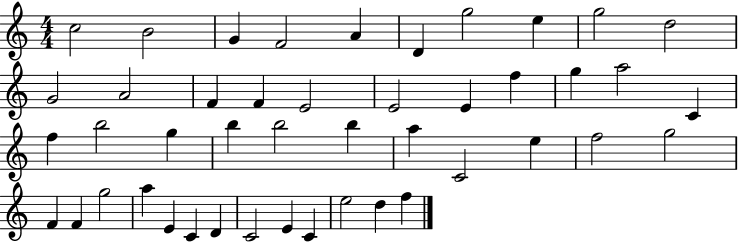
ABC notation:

X:1
T:
M:4/4
L:1/8
K:C
c4 B4 | G2 F4 A2 | D2 g4 e2 | g4 d4 |
G4 A4 | F2 F2 E4 | E4 E2 f2 | g2 a4 C2 |
f2 b4 g2 | b2 b4 b2 | a2 C4 e2 | f4 g4 |
F2 F2 g4 | a2 E2 C2 D2 | C4 E2 C2 | e4 d2 f2 |]